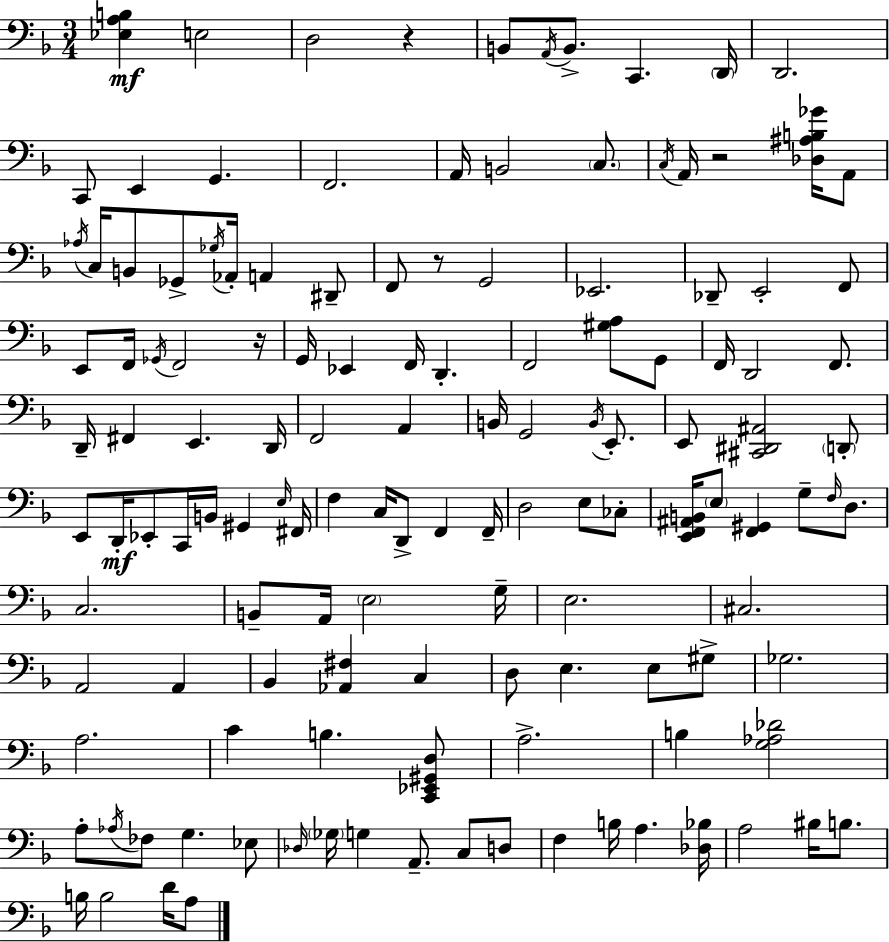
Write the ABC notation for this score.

X:1
T:
M:3/4
L:1/8
K:F clef=bass
!mf![_E,A,=B,]2 =E,4 | D,4 z2 | =B,, {/A,,/2} !accent!=B,,3/2 C,,3 D,,/2 | D,,6 |
C,, E,,2 G,,3 | F,,6 | A,,/2 =B,,4 C,3/2 | {/C,/2} A,,/2 z4 [_D,^A,=B,_G]/2 =A,, |
{/_A,/2} C,/2 =B,, !accent!_G,, {/_G,/2} ._A,,/2 =A,,2 !tenuto!^D,, | F,, z G,,4 | _E,,6 | !tenuto!_D,, .E,,4 F,, |
E,, F,,/2 {/_G,,/2} F,,4 z/2 | G,,/2 _E,,2 F,,/2 .D,,3 | F,,4 [^G,A,] =G,, | F,,/2 D,,4 F,,3/2 |
!tenuto!D,,/2 ^F,,2 E,,3 D,,/2 | F,,4 A,,2 | =B,,/2 G,,4 {/=B,,/2} .E,,3/2 | E,, [^C,,^D,,^A,,]4 .=D,, |
E,, !mf!.D,,/2 ._E,, C,,/2 =B,,/2 ^G,,2 {=E,/2} ^F,,/2 | F,2 C,/2 !accent!D,, F,,2 !tenuto!F,,/2 | D,4 E, ._C, | [E,,F,,^A,,=B,,]/2 E, [F,,^G,,]2 !tenuto!=G, {F,/2} D,3/2 |
C,6 | !tenuto!=B,, A,,/2 E,4 !tenuto!G,/2 | E,6 | ^C,6 |
A,,4 A,,2 | B,,2 [_A,,^F,]2 C,2 | D, E,3 E, !accent!^G, | _G,6 |
A,6 | C2 =B,3 [C,,_E,,^G,,D,] | !accent!A,6 | =B,2 [G,_A,_D]4 |
.A, {/_A,/2} _F, G,3 _E, | {_D,/2} _G,/2 =G,2 !tenuto!A,,3/2 C, =D, | F,2 =B,/2 A,3 [_D,_B,]/2 | A,4 ^B,/2 =B,3/2 |
=B,/2 =B,4 D/2 A, |]